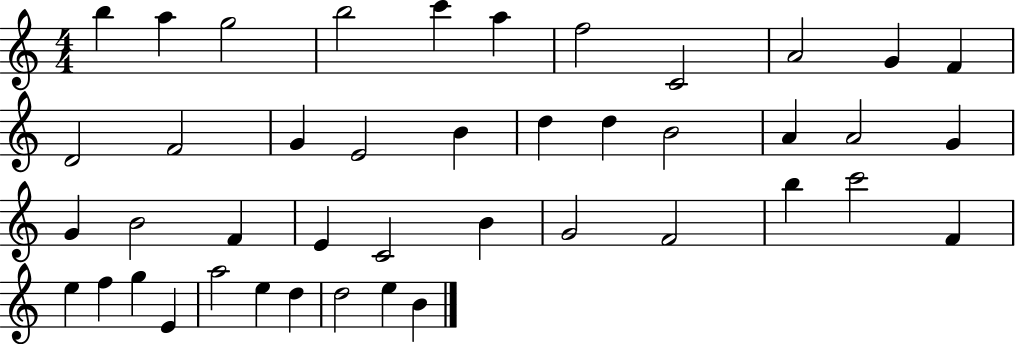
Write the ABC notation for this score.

X:1
T:
M:4/4
L:1/8
K:C
b2 a2 g4 | b4 c'2 a2 | f4 C4 | A4 G2 F2 |
D4 F4 | G2 E4 B2 | d2 d2 B4 | A2 A4 G2 |
G2 B4 F2 | E2 C4 B2 | G4 F4 | b2 c'4 F2 |
e2 f2 g2 E2 | a4 e2 d2 | d4 e2 B2 |]